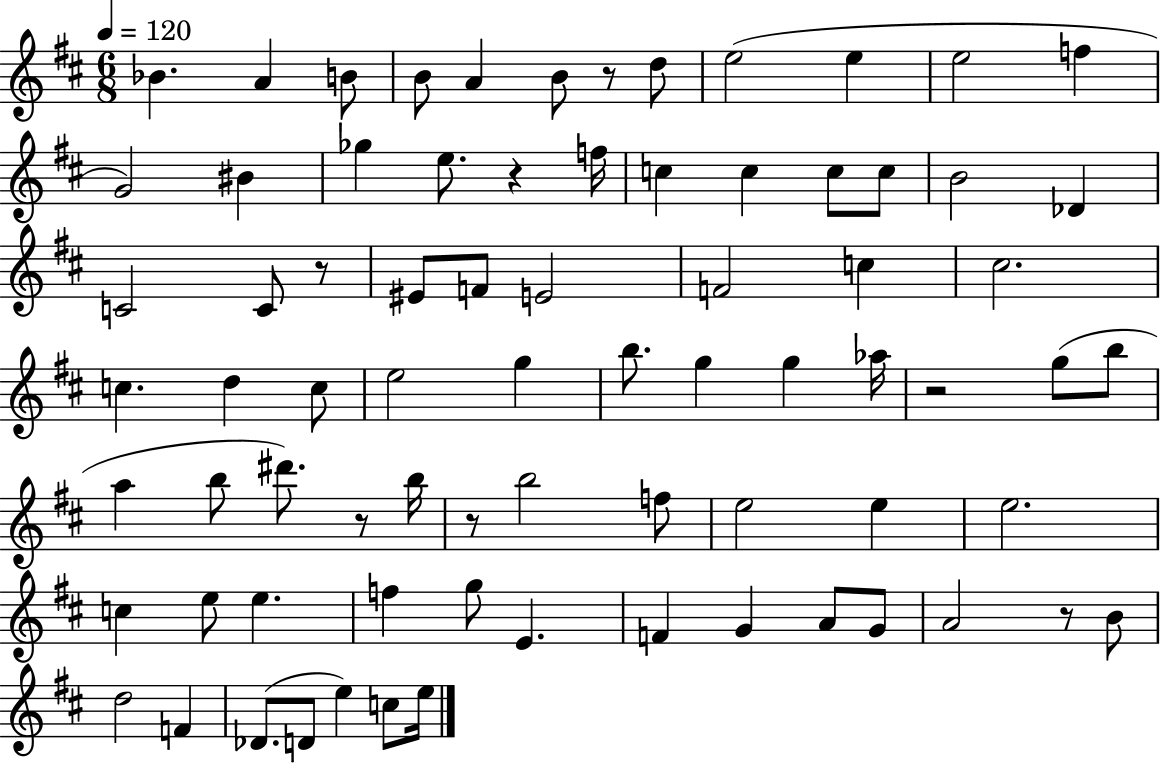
Bb4/q. A4/q B4/e B4/e A4/q B4/e R/e D5/e E5/h E5/q E5/h F5/q G4/h B#4/q Gb5/q E5/e. R/q F5/s C5/q C5/q C5/e C5/e B4/h Db4/q C4/h C4/e R/e E#4/e F4/e E4/h F4/h C5/q C#5/h. C5/q. D5/q C5/e E5/h G5/q B5/e. G5/q G5/q Ab5/s R/h G5/e B5/e A5/q B5/e D#6/e. R/e B5/s R/e B5/h F5/e E5/h E5/q E5/h. C5/q E5/e E5/q. F5/q G5/e E4/q. F4/q G4/q A4/e G4/e A4/h R/e B4/e D5/h F4/q Db4/e. D4/e E5/q C5/e E5/s